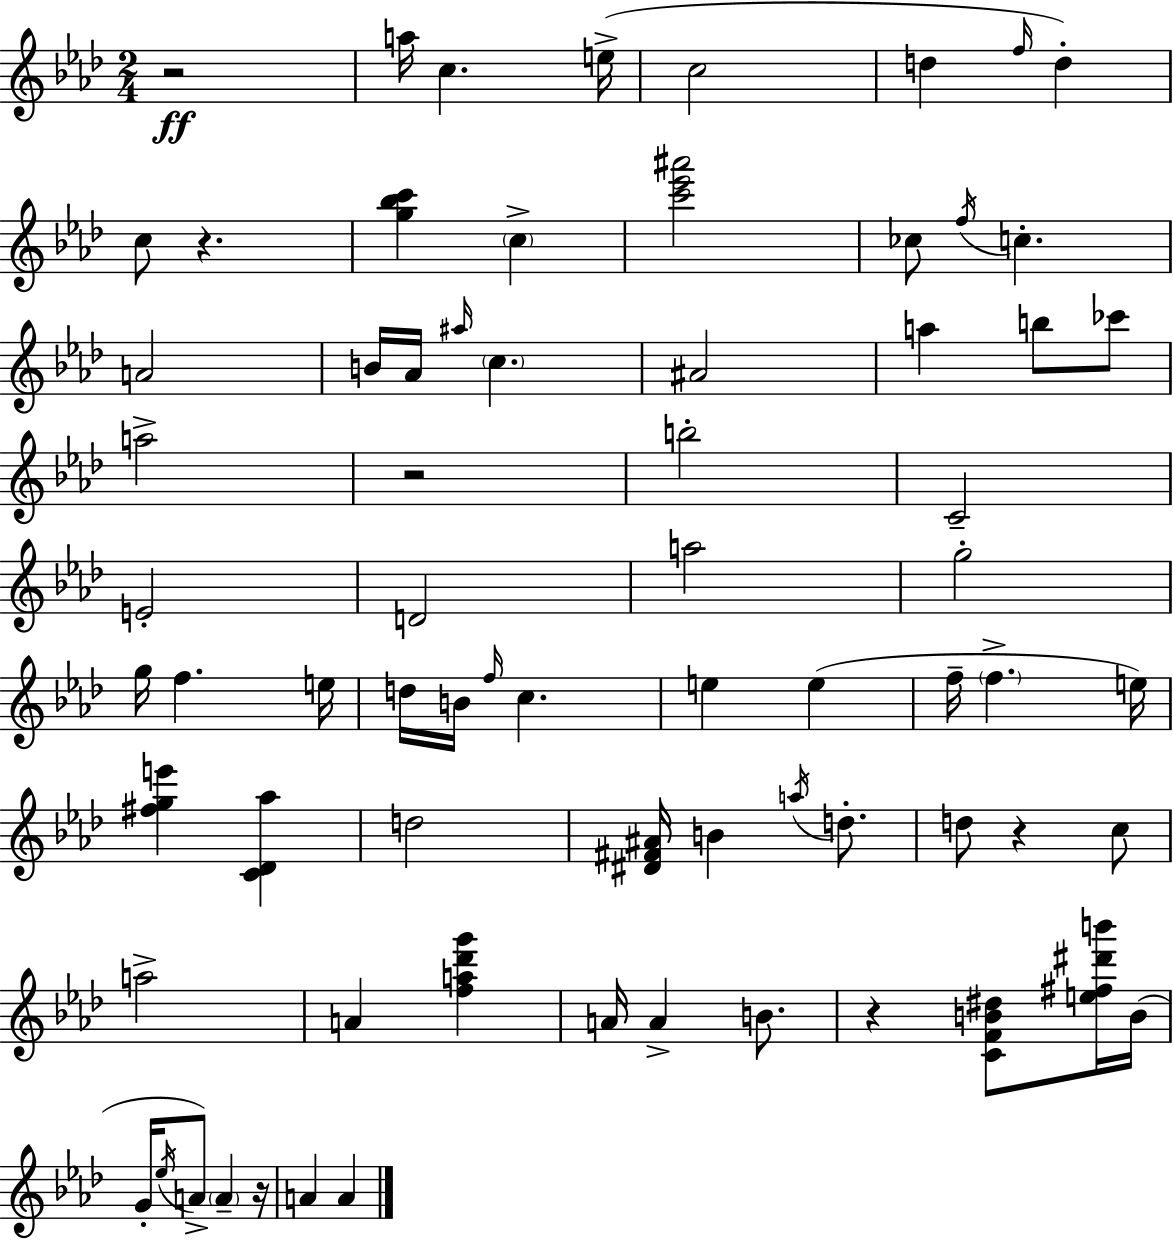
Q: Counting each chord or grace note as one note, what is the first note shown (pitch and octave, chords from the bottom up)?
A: A5